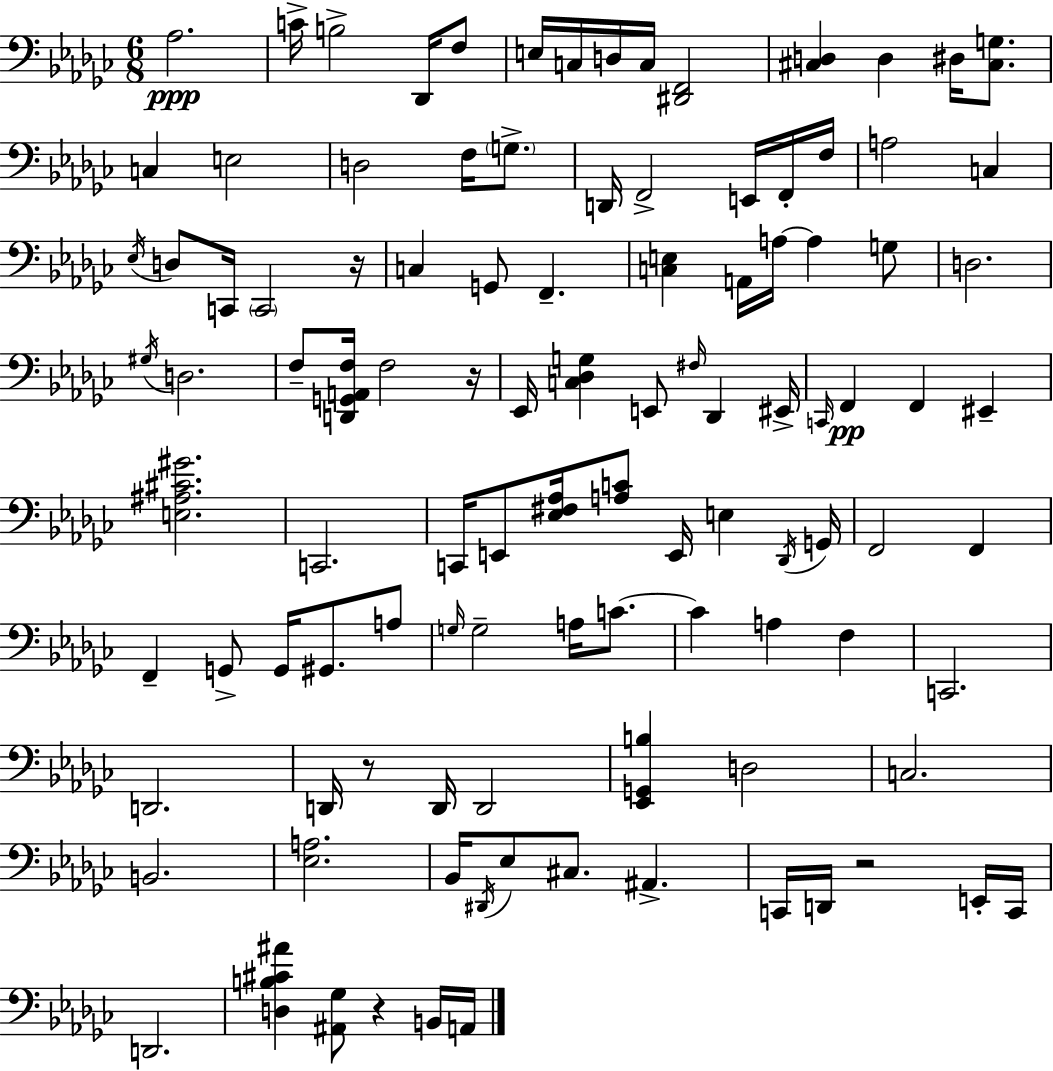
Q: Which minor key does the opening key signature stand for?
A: Eb minor